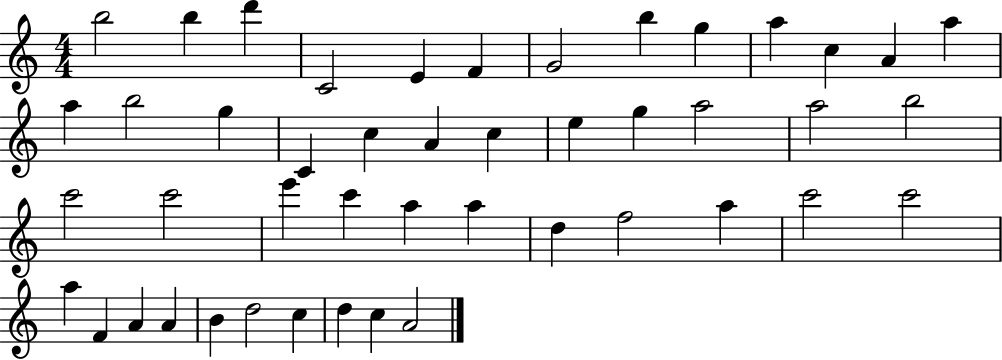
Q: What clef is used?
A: treble